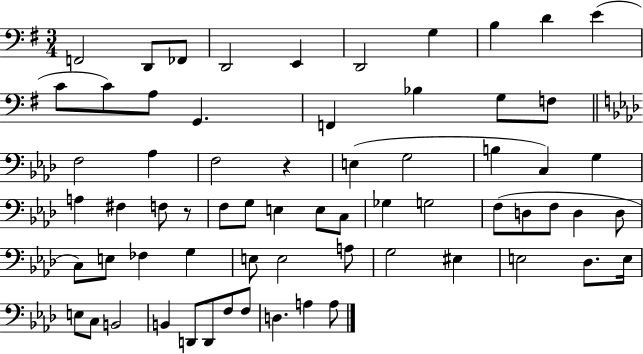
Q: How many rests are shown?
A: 2